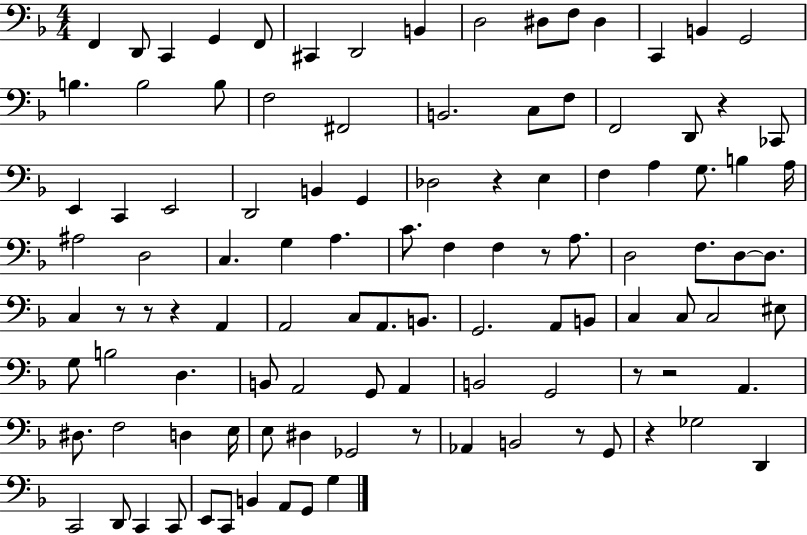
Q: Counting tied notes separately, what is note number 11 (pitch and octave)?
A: F3